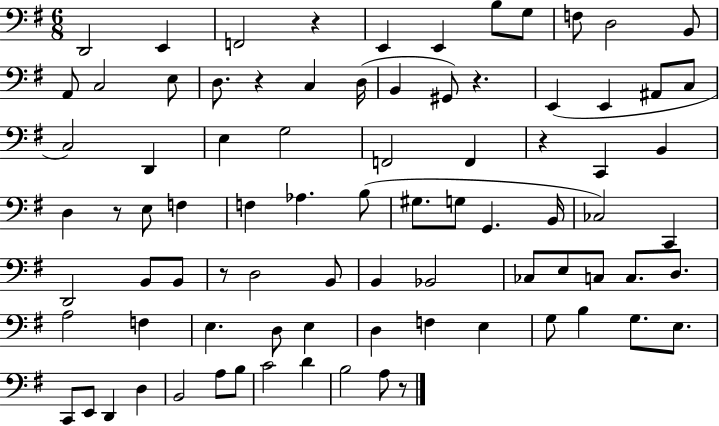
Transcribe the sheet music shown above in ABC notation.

X:1
T:
M:6/8
L:1/8
K:G clef=bass
D,,4 E,,2 | =F,,4 z2 | E,,2 E,,2 B, G, | =F, D,4 B,, |
A,, C,4 E, | D,3/2 z2 C,2 (D,/2 | B,,2 ^G,,) z3 | (E,,2 E,,2 ^A,, C, |
C,4) D,,2 | E,2 G,4 | =F,,4 =F,,2 | z2 C,,2 B,,2 |
D,2 z E, =F,2 | =F,2 _A,3 (B, | ^G,3/2 =G, =G,,3 B,,/2 | _C,4) =C,,2 |
D,,4 B,, B,, | z D,4 B,, | B,,2 _B,,4 | _C, E, =C, =C,3/2 D,3/2 |
A,4 =F,2 | E,3 D, E,2 | D,2 =F,2 E,2 | G, B,2 G,3/2 E,3/2 |
C,, E,, D,,2 D,2 | B,,4 A, B, | C4 D2 | B,4 A, z |]